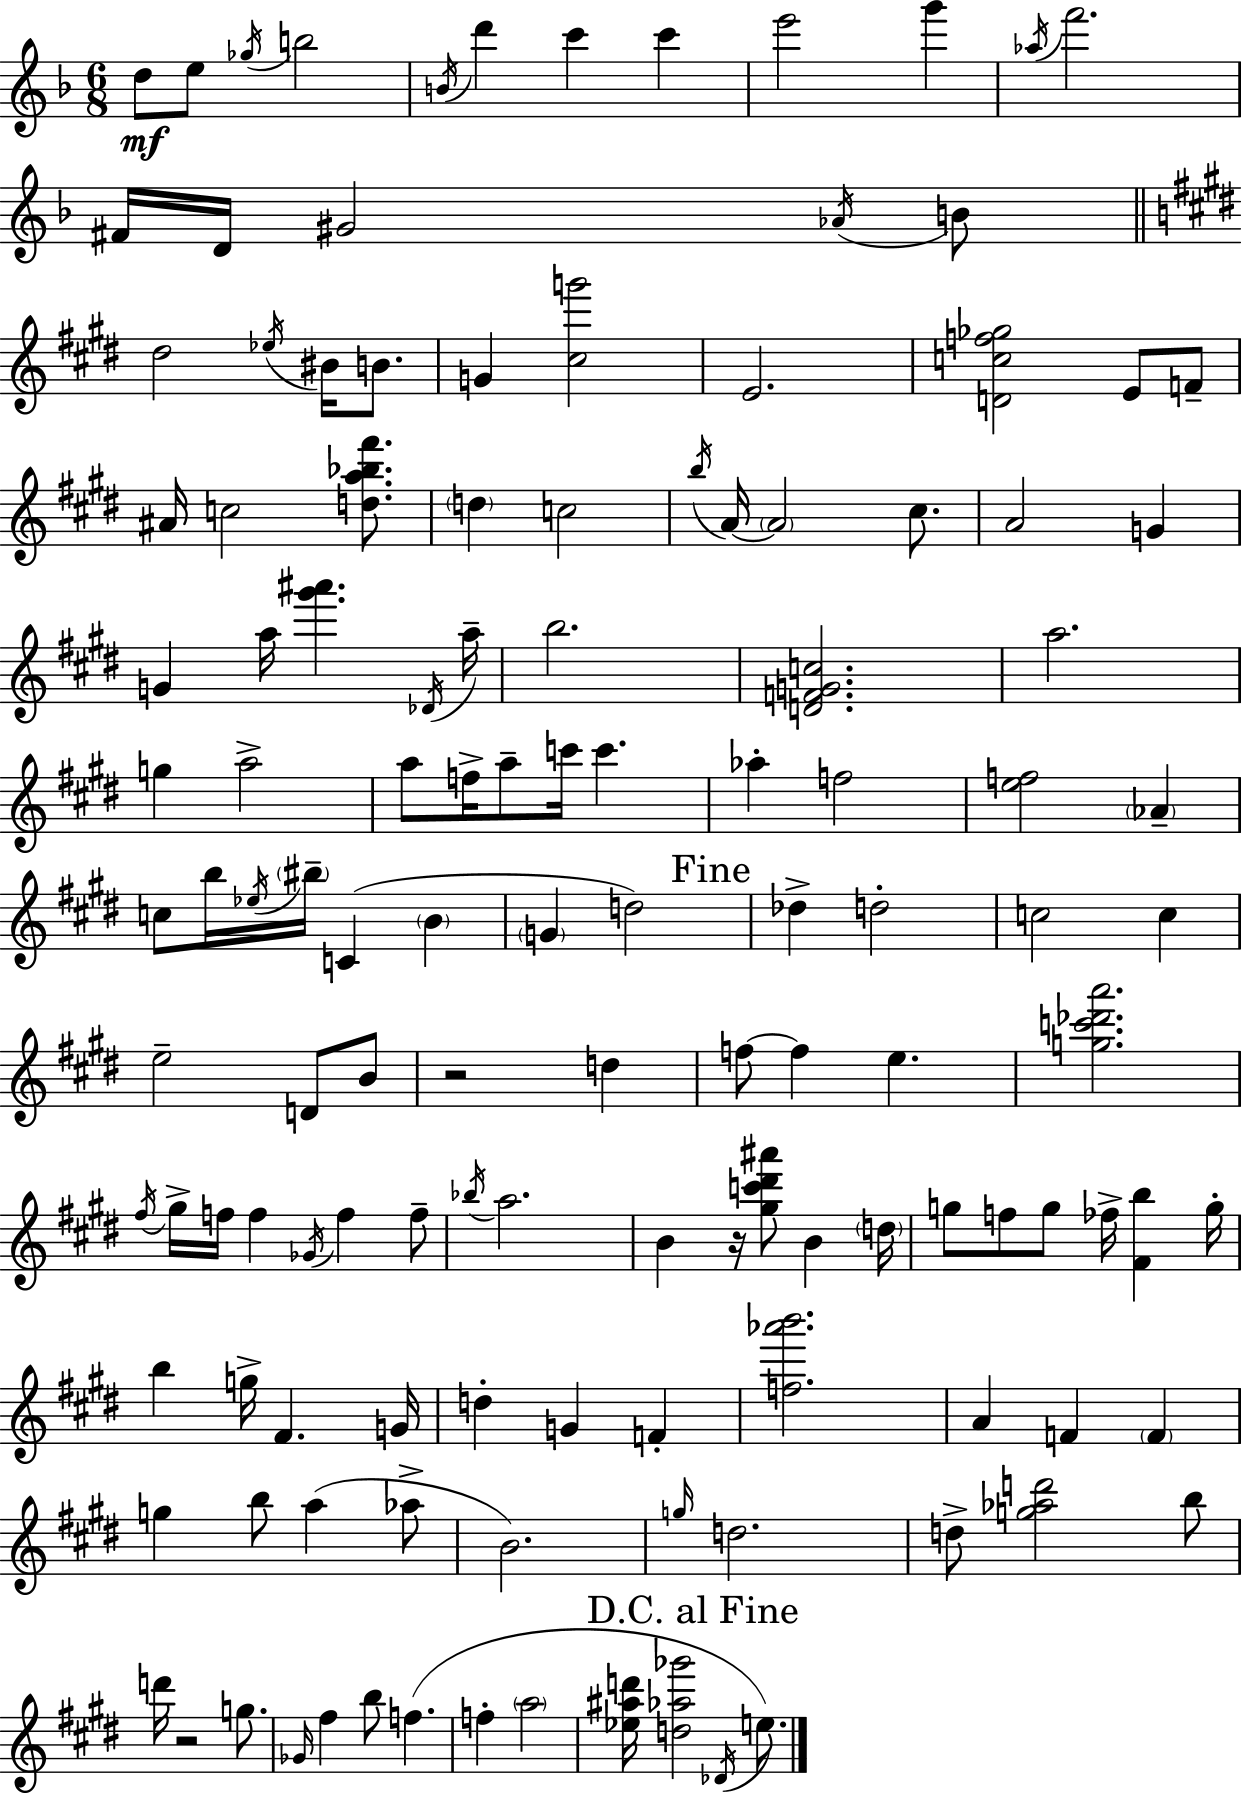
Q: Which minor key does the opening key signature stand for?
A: D minor